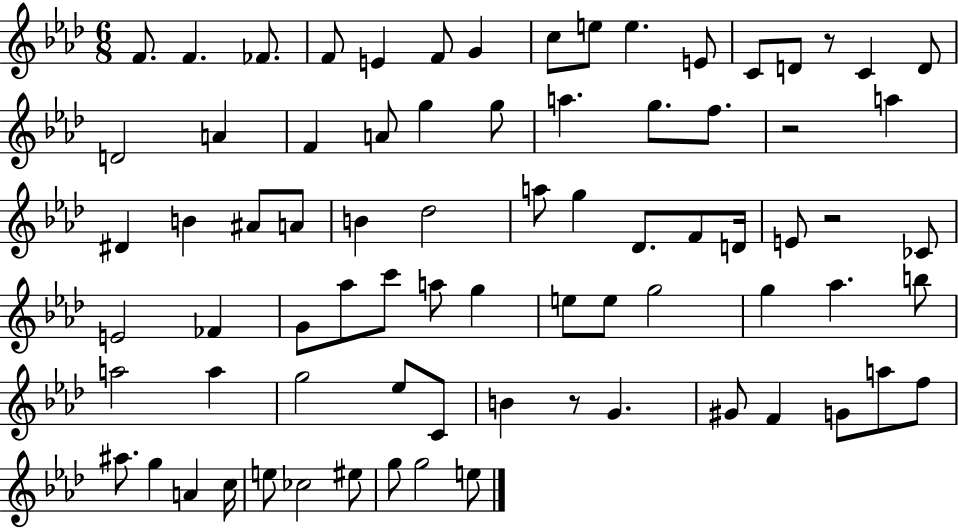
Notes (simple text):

F4/e. F4/q. Fb4/e. F4/e E4/q F4/e G4/q C5/e E5/e E5/q. E4/e C4/e D4/e R/e C4/q D4/e D4/h A4/q F4/q A4/e G5/q G5/e A5/q. G5/e. F5/e. R/h A5/q D#4/q B4/q A#4/e A4/e B4/q Db5/h A5/e G5/q Db4/e. F4/e D4/s E4/e R/h Cb4/e E4/h Fb4/q G4/e Ab5/e C6/e A5/e G5/q E5/e E5/e G5/h G5/q Ab5/q. B5/e A5/h A5/q G5/h Eb5/e C4/e B4/q R/e G4/q. G#4/e F4/q G4/e A5/e F5/e A#5/e. G5/q A4/q C5/s E5/e Cb5/h E#5/e G5/e G5/h E5/e